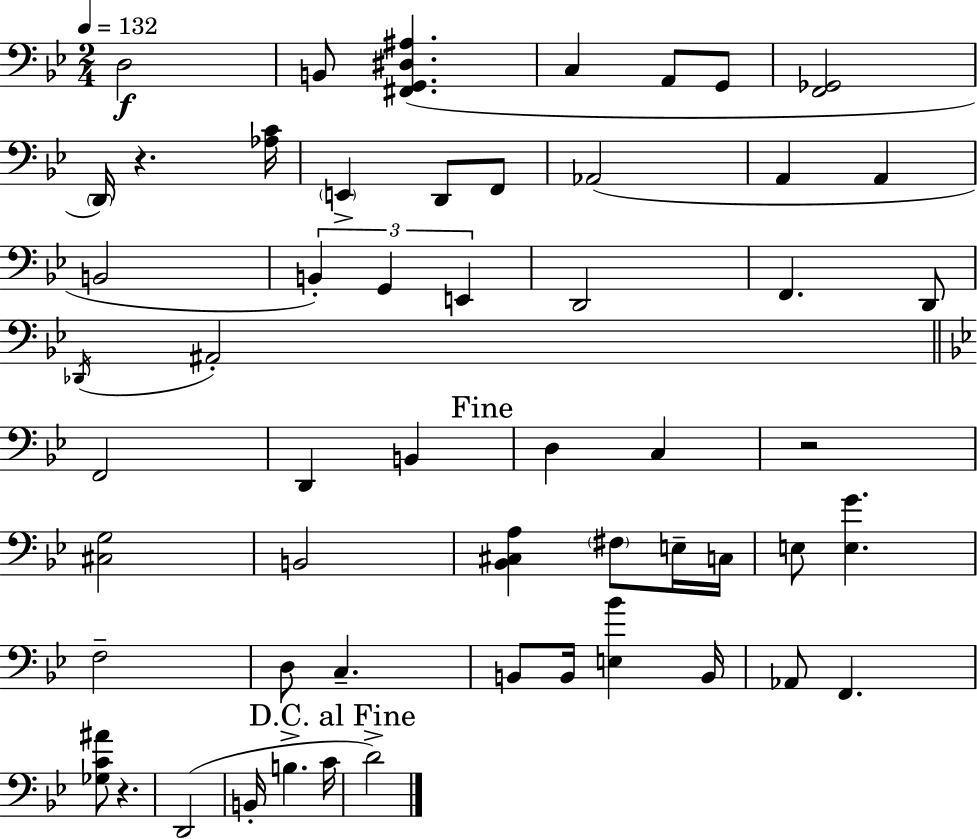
D3/h B2/e [F#2,G2,D#3,A#3]/q. C3/q A2/e G2/e [F2,Gb2]/h D2/s R/q. [Ab3,C4]/s E2/q D2/e F2/e Ab2/h A2/q A2/q B2/h 3(B2/q G2/q E2/q) D2/h F2/q. D2/e {Db2/s} A#2/h F2/h D2/q B2/q D3/q C3/q R/h [C#3,G3]/h B2/h [Bb2,C#3,A3]/q F#3/e E3/s C3/s E3/e [E3,G4]/q. F3/h D3/e C3/q. B2/e B2/s [E3,Bb4]/q B2/s Ab2/e F2/q. [Gb3,C4,A#4]/e R/q. D2/h B2/s B3/q. C4/s D4/h